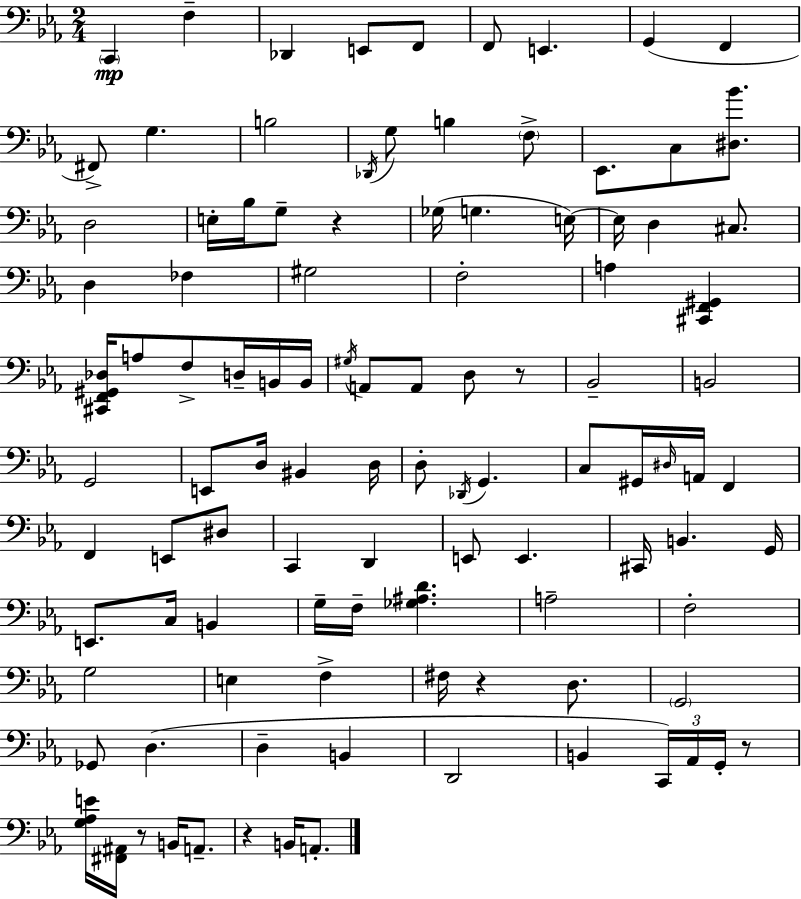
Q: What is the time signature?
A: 2/4